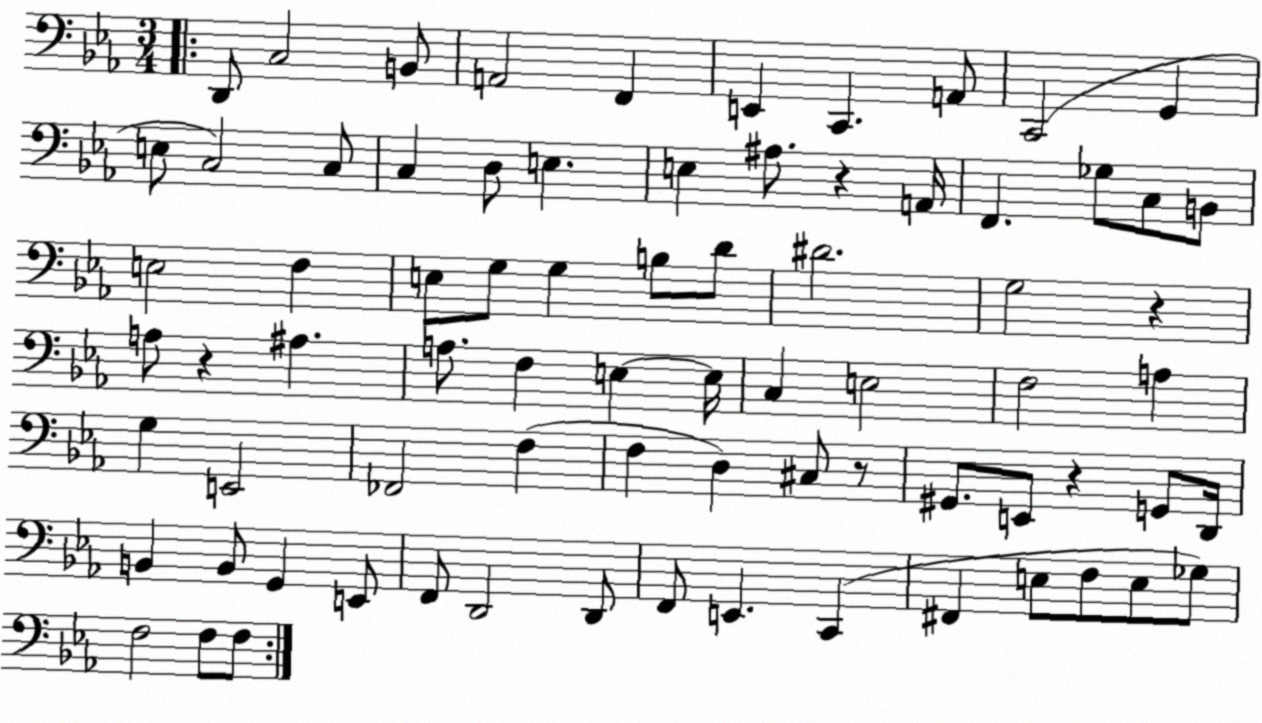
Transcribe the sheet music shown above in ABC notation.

X:1
T:
M:3/4
L:1/8
K:Eb clef=bass
|: D,, C,4 =B,, | =A,,4 F,,2 | =E,,2 C,,3 =A,, | (C,,4 G,,2 |
=E, C,4) C, | C,2 D, =E,3 | =E,2 ^A,3/2 z2 =A,,/2 | F,,3 _G, C, =B,, |
=E,4 F,2 | =E, G, G,2 =B, D | ^D6 | G,4 z2 |
=A, z2 ^A,3 | =A,3/2 F,2 =E,2- =E,/2 | C,2 =E,4 | F,4 =A,2 |
G,2 =E,,4 | _F,,4 (=F,2 | F,2 D,2) ^C, z | ^G,,3/2 =E,, z2 =G,, D,,/2 |
=B,,2 =B,, G,,2 =E,, | F,, D,,4 D,, | F,, =E,,3 (C,,2 | ^F,,2 =E, =F, =E, _G,) |
F,4 F, F, :|